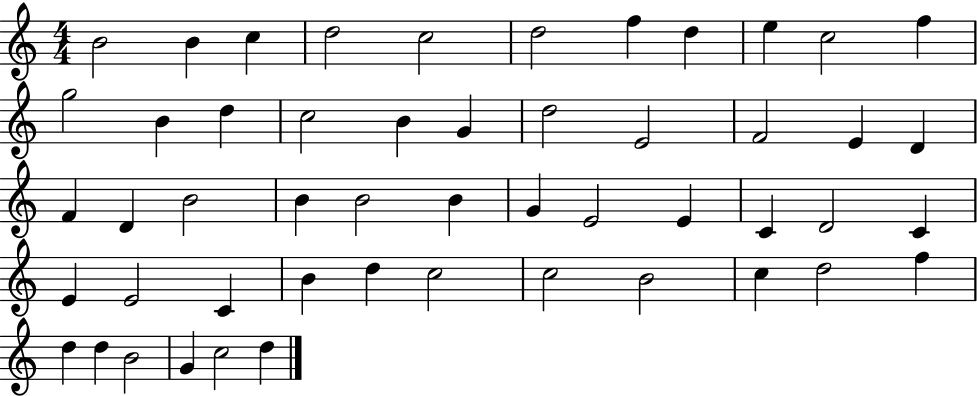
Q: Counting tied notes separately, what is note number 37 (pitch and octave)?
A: C4